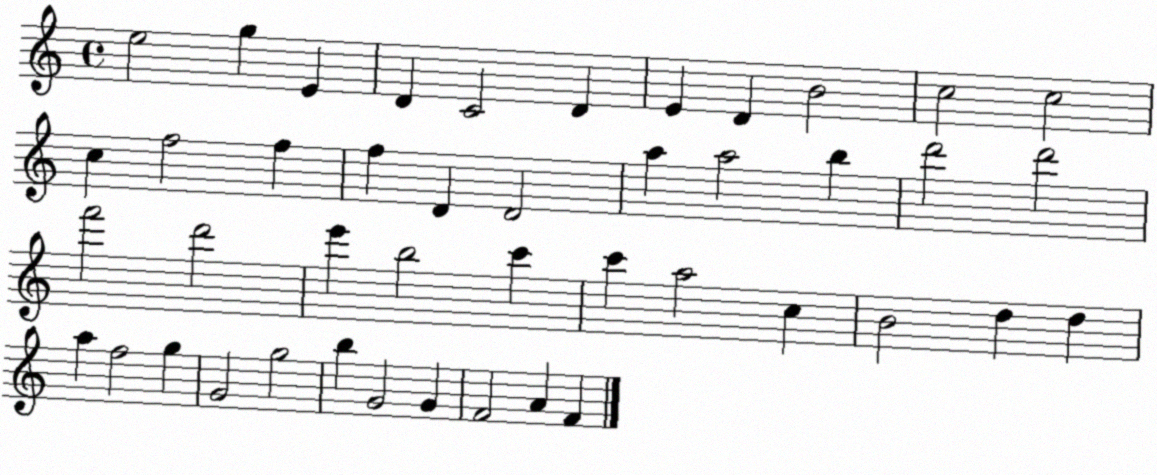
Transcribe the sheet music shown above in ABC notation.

X:1
T:
M:C
L:1/8
K:C
e4 g2 E2 | D2 C4 D2 | E2 D2 B4 | c4 c4 |
c2 f4 f2 | f2 D2 D4 | a2 a4 b2 | d'4 d'4 |
f'4 d'4 | e'2 b4 c'2 | c'2 a4 c2 | B4 d2 d2 |
a2 f4 g2 | G4 g4 | b2 G4 G2 | F4 A2 F2 |]